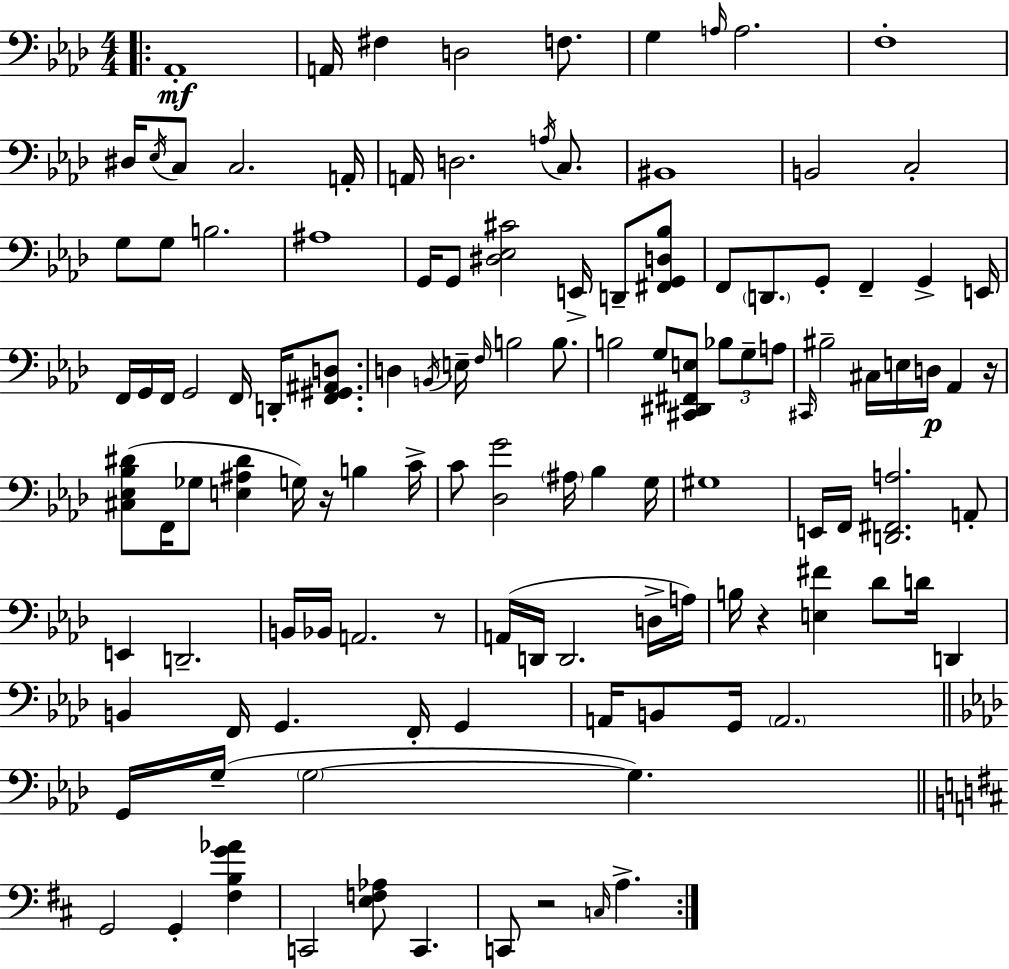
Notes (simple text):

Ab2/w A2/s F#3/q D3/h F3/e. G3/q {A3/s} A3/h. F3/w D#3/s {Eb3/s} C3/e C3/h. A2/s A2/s D3/h. {A3/s} C3/e. B#2/w B2/h C3/h G3/e G3/e B3/h. A#3/w G2/s G2/e [D#3,Eb3,C#4]/h E2/s D2/e [F#2,G2,D3,Bb3]/e F2/e D2/e. G2/e F2/q G2/q E2/s F2/s G2/s F2/s G2/h F2/s D2/s [F2,G#2,A#2,D3]/e. D3/q {B2/s} E3/s {F3/s} B3/h B3/e. B3/h G3/e [C#2,D#2,F#2,E3]/e 3(Bb3/e G3/e A3/e) {C#2/s} B#3/h C#3/s E3/s D3/s Ab2/q R/s [C#3,Eb3,Bb3,D#4]/e F2/s Gb3/e [E3,A#3,D#4]/q G3/s R/s B3/q C4/s C4/e [Db3,G4]/h A#3/s Bb3/q G3/s G#3/w E2/s F2/s [D2,F#2,A3]/h. A2/e E2/q D2/h. B2/s Bb2/s A2/h. R/e A2/s D2/s D2/h. D3/s A3/s B3/s R/q [E3,F#4]/q Db4/e D4/s D2/q B2/q F2/s G2/q. F2/s G2/q A2/s B2/e G2/s A2/h. G2/s G3/s G3/h G3/q. G2/h G2/q [F#3,B3,G4,Ab4]/q C2/h [E3,F3,Ab3]/e C2/q. C2/e R/h {C3/s} A3/q.